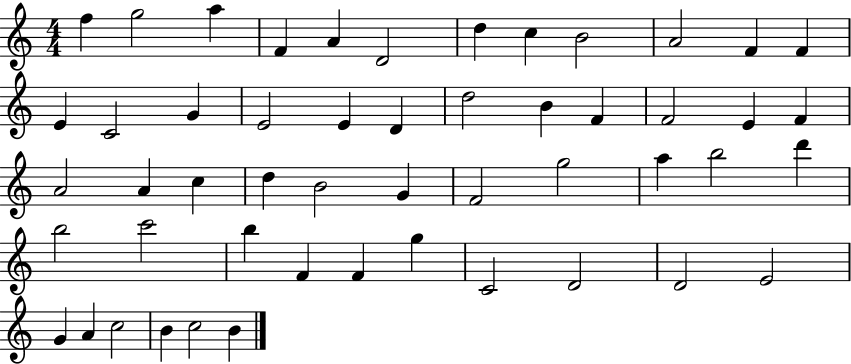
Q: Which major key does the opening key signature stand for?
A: C major